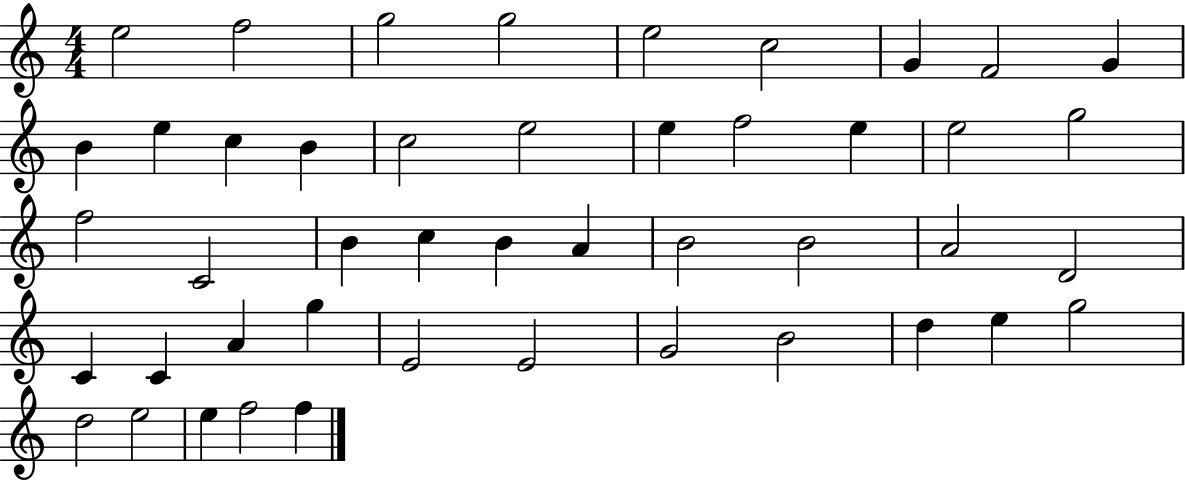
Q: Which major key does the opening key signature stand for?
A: C major